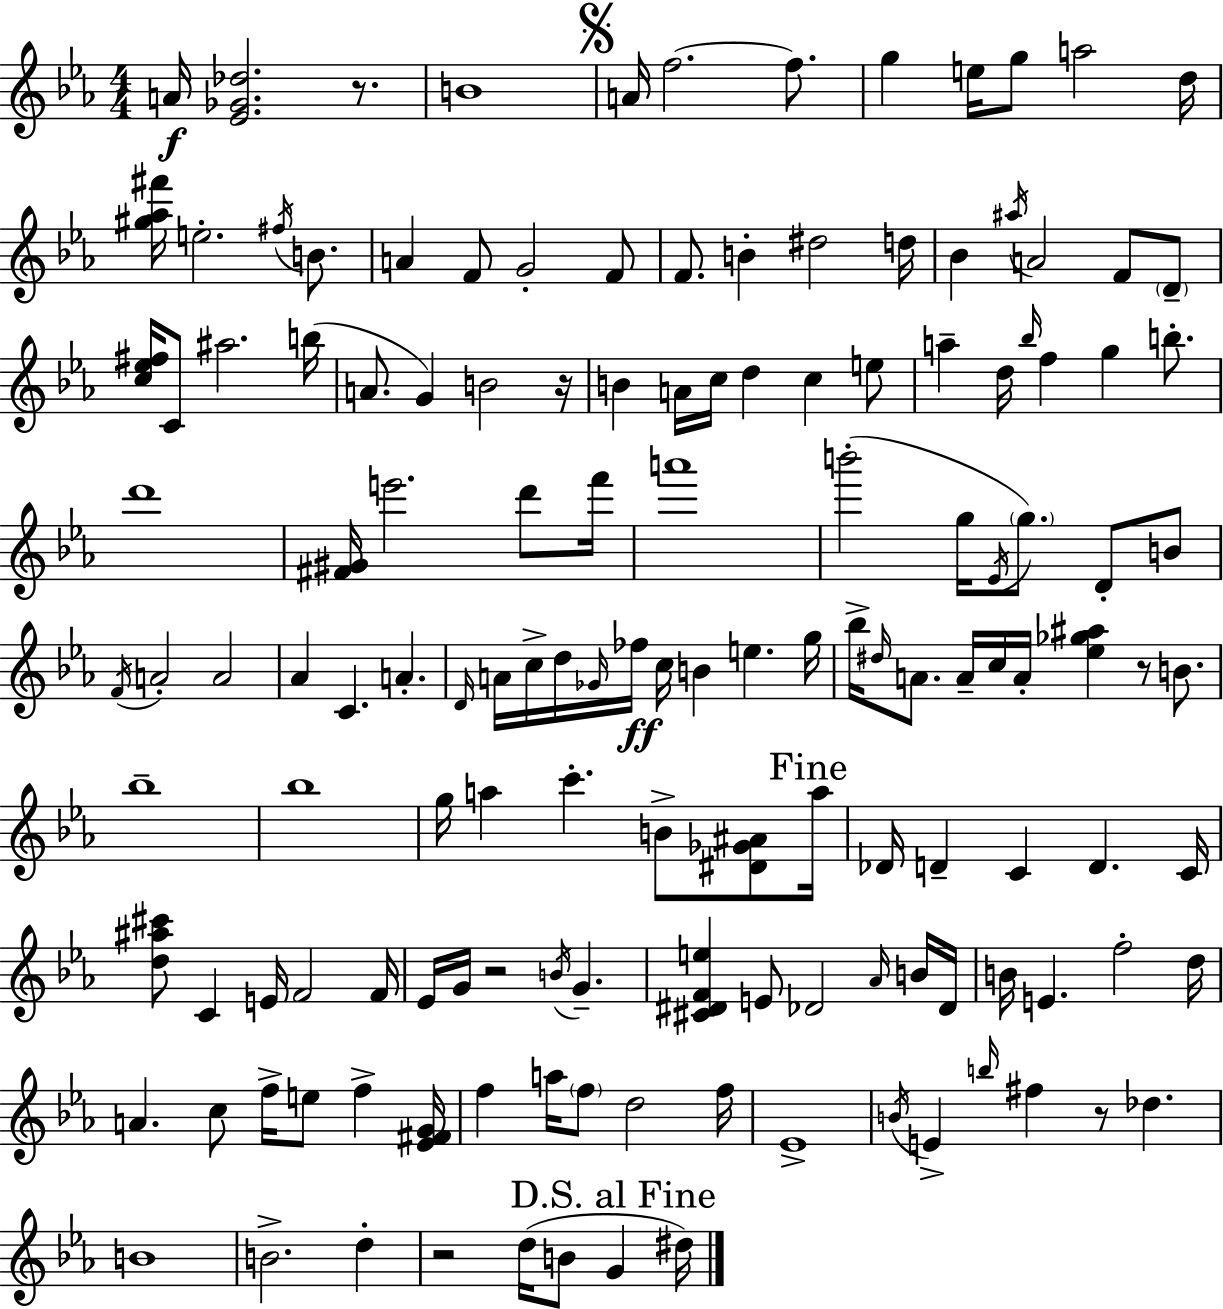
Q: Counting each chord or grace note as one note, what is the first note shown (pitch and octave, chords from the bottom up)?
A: A4